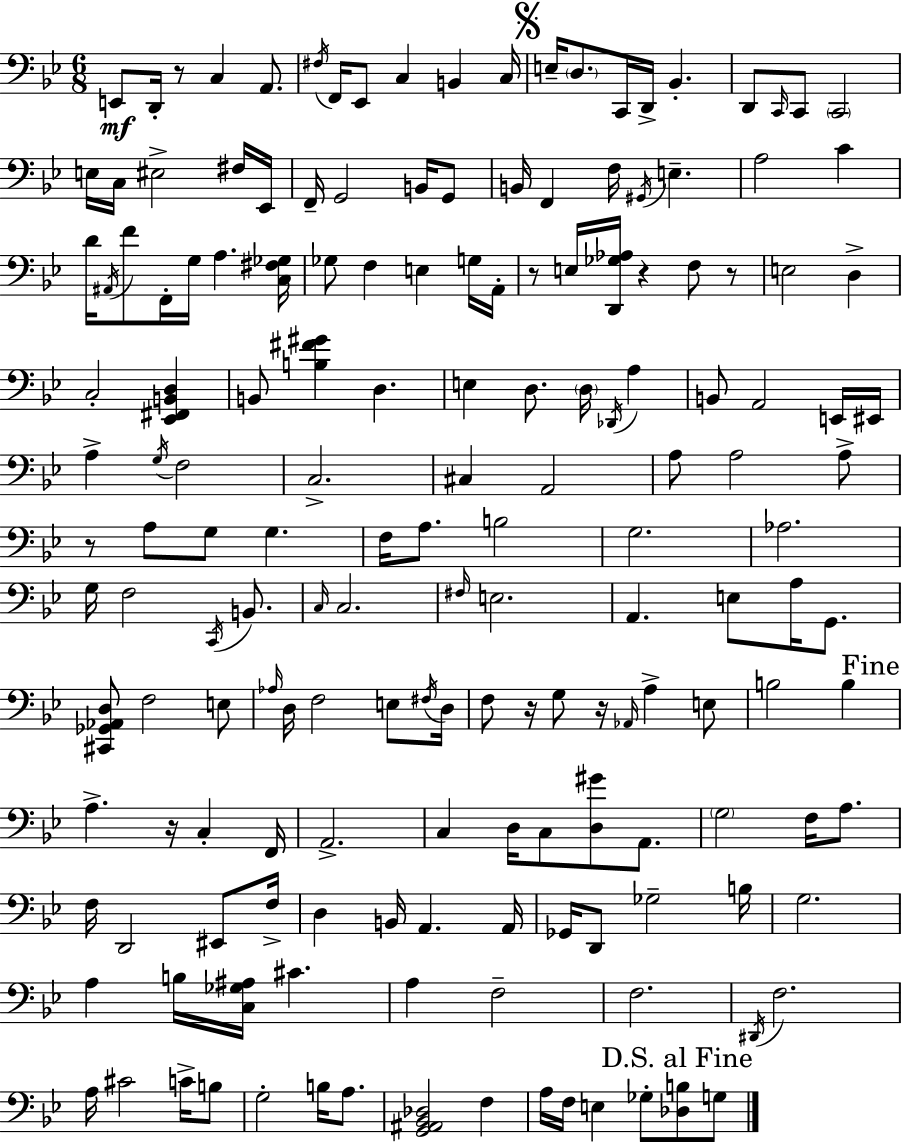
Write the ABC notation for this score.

X:1
T:
M:6/8
L:1/8
K:Gm clef=bass
!mf!=E,, .D,,/2 z C,2 A,,3/2 | {/^F,/2} =F,,/2 E,, C,2 =B,,2 C,/2 !segno!| !tenuto!=E,/2 D,3/2 C,,/2 !accent!D,,/2 .B,,3 | D,, {C,,/2} C,, C,,4 |
=E,/2 C,/2 !accent!^E,4 ^F,/2 _E,,/2 | !tenuto!F,,/2 G,,4 =B,,/2 G,, | =B,,/2 F,,2 F,/2 {/^G,,/2} !tenuto!=E,3 | A,4 C2 |
D/2 {/^A,,/2} F .F,,/2 G,/2 =A,3 [C,^F,_G,]/2 | _G, F,2 =E,2 =G,/2 .A,,/2 | z =E,/2 [D,,_G,_A,]/2 z2 F, z | =E,4 !accent!D,2 |
.C,4 [E,,^F,,=B,,D,]2 | =B,, [=B,^F^G]2 D,3 | =E,2 D,3/2 D,/2 {/_D,,/2} A,2 | =B,, A,,4 =E,,/2 ^E,,/2 |
!accent!A,2 {/G,/2} F,4 | !accent!C,6 | ^C,2 A,,4 | A, A,4 !accent!A, |
z A, G, G,3 | F,/2 A,3/2 =B,4 | G,6 | _A,6 |
G,/2 F,4 {/C,,/2} =B,,3/2 | {C,/2} C,6 | {^F,/2} =E,6 | A,,3 =E, A,/2 G,,3/2 |
[^C,,_G,,_A,,D,] F,4 =E, | {_A,/2} D,/2 F,4 =E, {/^F,/2} D,/2 | F, z/2 G, z/2 {_A,,/2} !accent!=A,2 =E, | =B,4 =B,2 "^Fine"|
!accent!A,3 z/2 .C,2 F,,/2 | !accent!A,,6 | C,2 D,/2 C, [D,^G] A,,3/2 | G,4 F,/2 A,3/2 |
F,/2 D,,4 ^E,, !accent!F,/2 | D,2 =B,,/2 A,,3 A,,/2 | _G,,/2 D,, !tenuto!_G,4 =B,/2 | G,6 |
A,2 =B,/2 [C,_G,^A,]/2 ^C3 | A,2 !tenuto!F,4 | F,6 | {/^D,,/2} F,6 |
A,/2 ^C4 !accent!=C/2 =B, | .G,4 =B,/2 A,3/2 | [G,,^A,,B,,_D,]4 F,2 | A,/2 F,/2 =E,2 ._G, [_D,=B,] =G, "^D.S. al Fine"|]